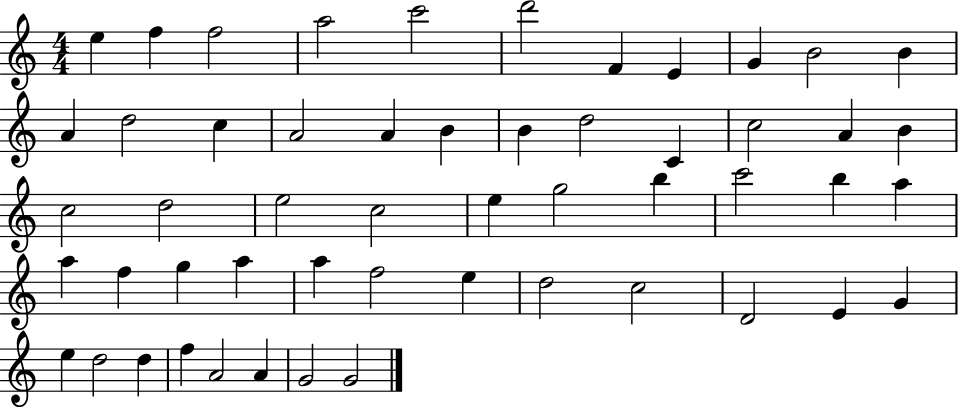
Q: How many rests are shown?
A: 0